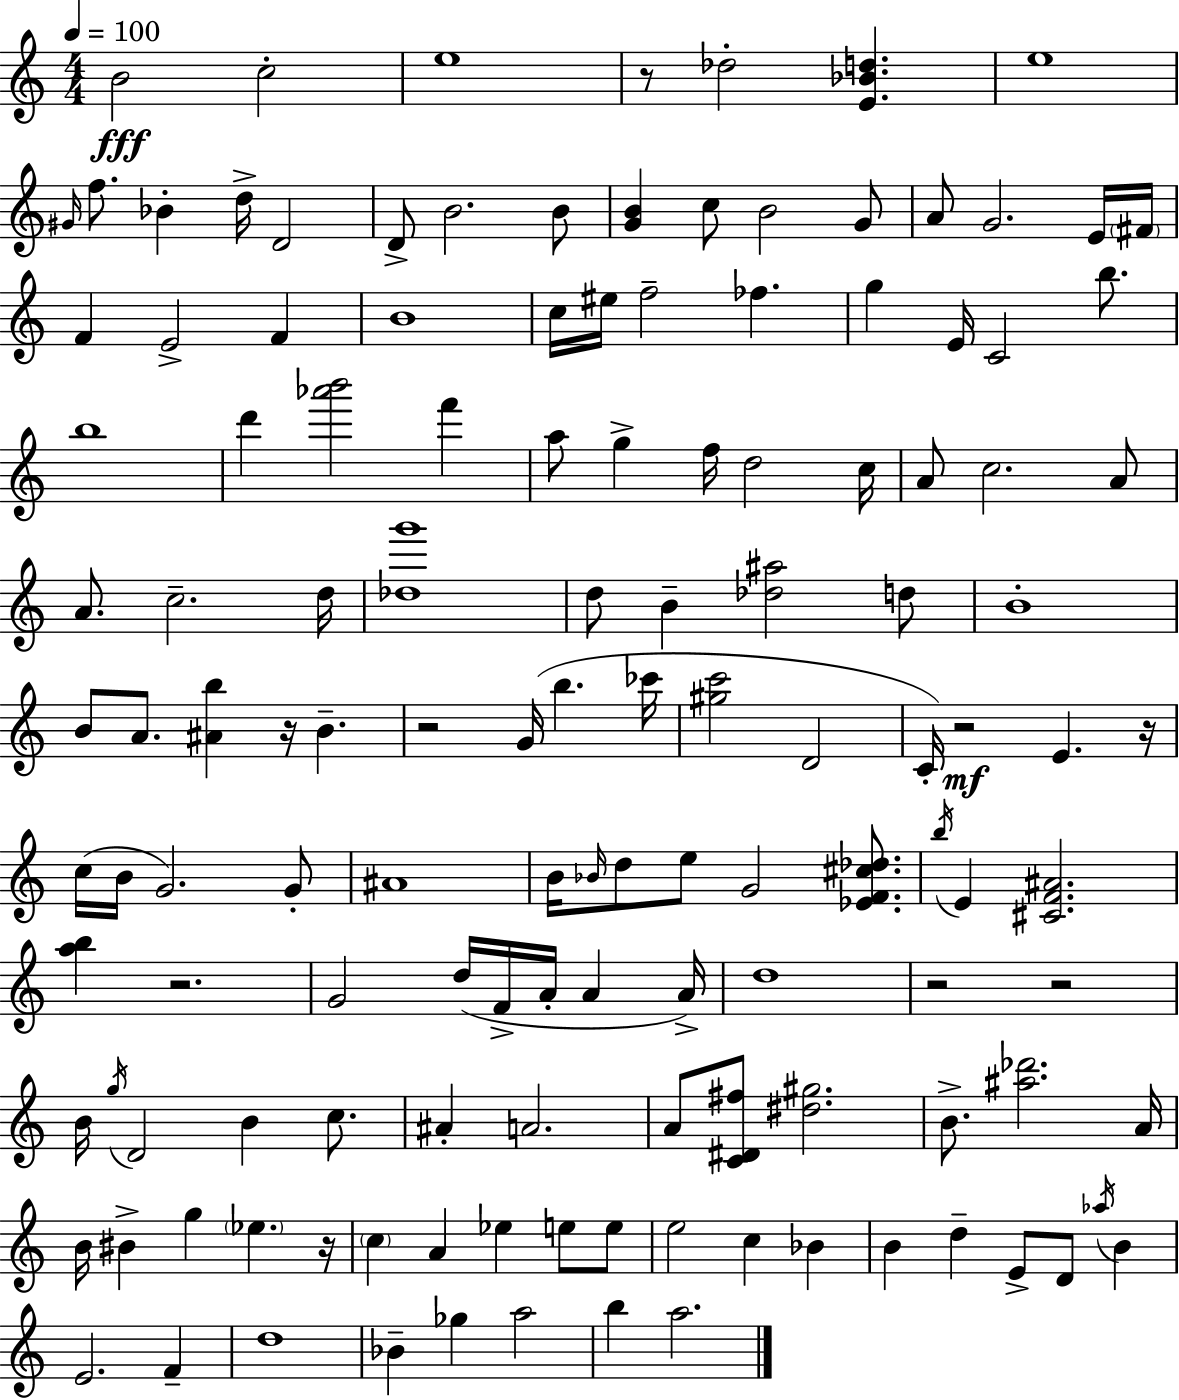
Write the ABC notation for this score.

X:1
T:
M:4/4
L:1/8
Q:1/4=100
K:Am
!fff!B4 .c4 | e8 | z ._d4 [E_B=d]3 | e8 |
{^G/2} f3/2 ._B2 !accent!d/2 D4 | !accent!D B6 B | [GB]2 c B4 G | A G6 E/2 ^F/2 |
F2 !accent!E4 F2 | B8 | c/2 ^e/2 !tenuto!f4 _f3 | g2 E/2 C4 b3/2 |
b8 | d'2 [_a'b']4 f'2 | a !accent!g2 f/2 d4 c/2 | A c6 A |
A3/2 !tenuto!c6 d/2 | [_dg']8 | d !tenuto!B2 [_d^a]4 =d | .B8 |
B A3/2 [^Ab]2 z/2 !tenuto!B3 | z4 (G/2 b3 _c'/2 | [^gc']4 D4 | .C/2) !mf!z4 E3 z/2 |
(c/2 B/2 G6) .G | ^A8 | B/2 {_B/2} d e G4 [_EF^c_d]3/2 | {/b/2} E2 [^CF^A]6 |
[ab]2 z6 | G4 (d/2 !accent!F/2 .A/2 A2 !accent!A/2) | d8 | z4 z4 |
B/2 {/g/2} D4 B2 c3/2 | .^A2 =A6 | A [C^D^f] [^d^g]6 | !accent!B3/2 [^a_d']6 =A/2 |
B/2 !accent!^B2 g2 _e3 z/2 | c2 A2 _e2 =e =e | e4 c2 _B2 | B2 !tenuto!d2 !accent!E D {/_a/2} B2 |
E6 !tenuto!F2 | d8 | !tenuto!_B2 _g2 a4 | b2 a6 |]